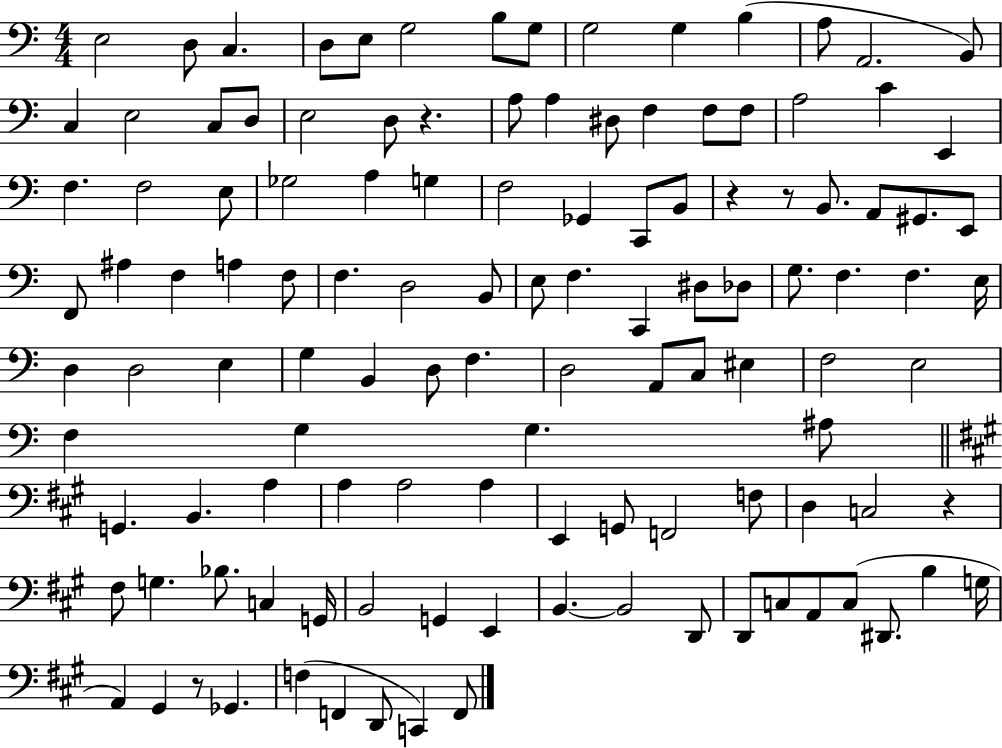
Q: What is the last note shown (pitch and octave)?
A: F2